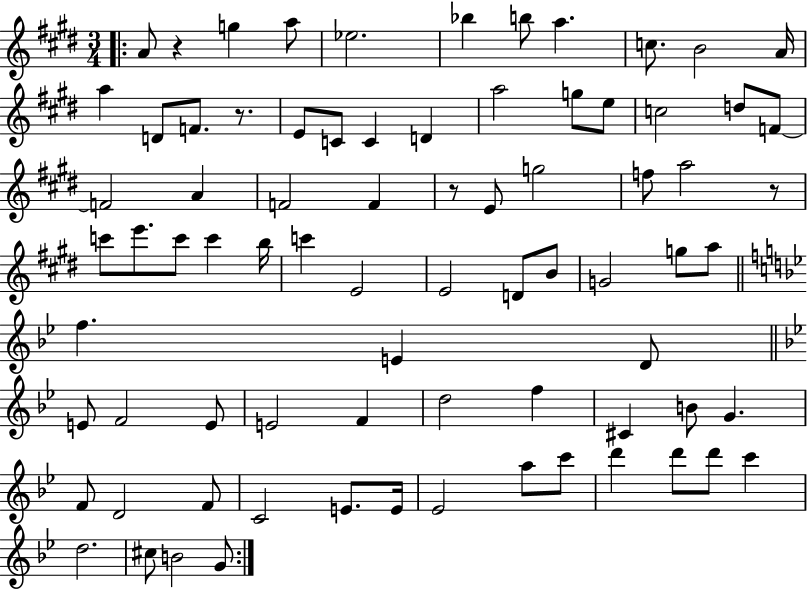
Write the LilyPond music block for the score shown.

{
  \clef treble
  \numericTimeSignature
  \time 3/4
  \key e \major
  \repeat volta 2 { \bar ".|:" a'8 r4 g''4 a''8 | ees''2. | bes''4 b''8 a''4. | c''8. b'2 a'16 | \break a''4 d'8 f'8. r8. | e'8 c'8 c'4 d'4 | a''2 g''8 e''8 | c''2 d''8 f'8~ | \break f'2 a'4 | f'2 f'4 | r8 e'8 g''2 | f''8 a''2 r8 | \break c'''8 e'''8. c'''8 c'''4 b''16 | c'''4 e'2 | e'2 d'8 b'8 | g'2 g''8 a''8 | \break \bar "||" \break \key bes \major f''4. e'4 d'8 | \bar "||" \break \key bes \major e'8 f'2 e'8 | e'2 f'4 | d''2 f''4 | cis'4 b'8 g'4. | \break f'8 d'2 f'8 | c'2 e'8. e'16 | ees'2 a''8 c'''8 | d'''4 d'''8 d'''8 c'''4 | \break d''2. | cis''8 b'2 g'8 | }
}